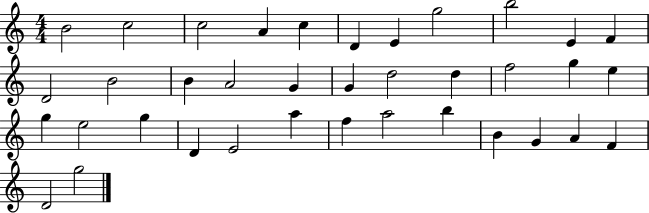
{
  \clef treble
  \numericTimeSignature
  \time 4/4
  \key c \major
  b'2 c''2 | c''2 a'4 c''4 | d'4 e'4 g''2 | b''2 e'4 f'4 | \break d'2 b'2 | b'4 a'2 g'4 | g'4 d''2 d''4 | f''2 g''4 e''4 | \break g''4 e''2 g''4 | d'4 e'2 a''4 | f''4 a''2 b''4 | b'4 g'4 a'4 f'4 | \break d'2 g''2 | \bar "|."
}